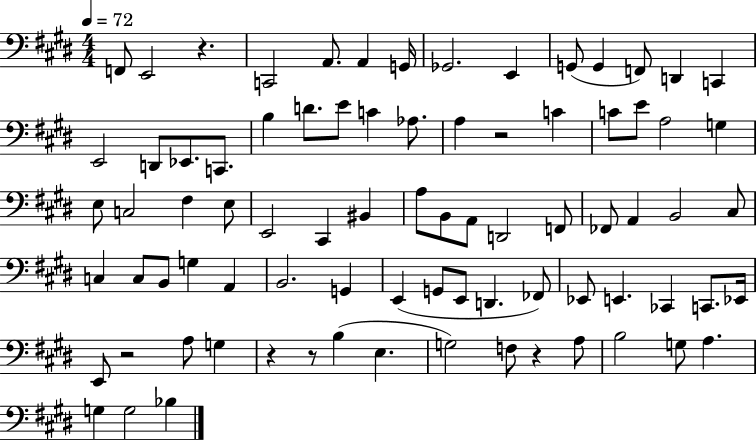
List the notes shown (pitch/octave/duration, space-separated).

F2/e E2/h R/q. C2/h A2/e. A2/q G2/s Gb2/h. E2/q G2/e G2/q F2/e D2/q C2/q E2/h D2/e Eb2/e. C2/e. B3/q D4/e. E4/e C4/q Ab3/e. A3/q R/h C4/q C4/e E4/e A3/h G3/q E3/e C3/h F#3/q E3/e E2/h C#2/q B#2/q A3/e B2/e A2/e D2/h F2/e Fb2/e A2/q B2/h C#3/e C3/q C3/e B2/e G3/q A2/q B2/h. G2/q E2/q G2/e E2/e D2/q. Fb2/e Eb2/e E2/q. Cb2/q C2/e. Eb2/s E2/e R/h A3/e G3/q R/q R/e B3/q E3/q. G3/h F3/e R/q A3/e B3/h G3/e A3/q. G3/q G3/h Bb3/q